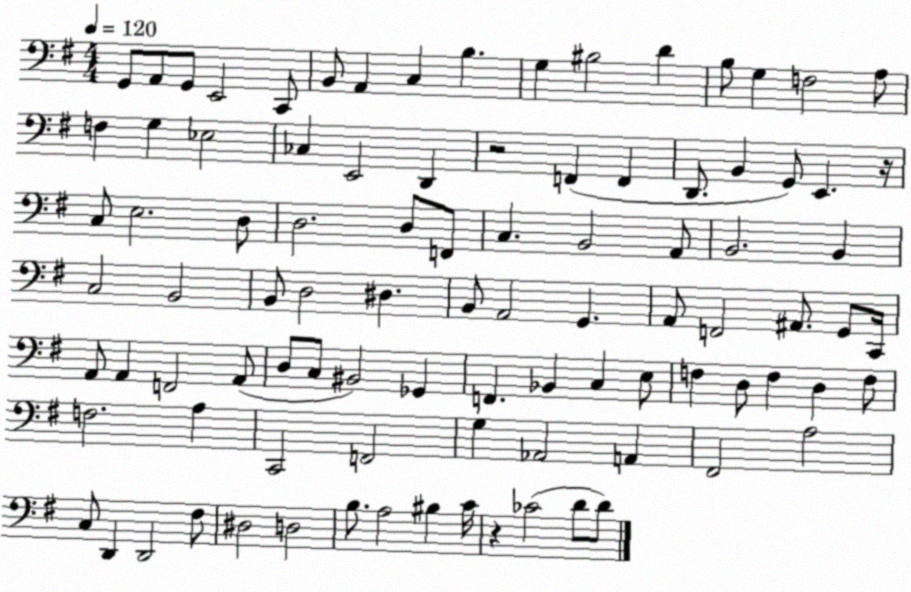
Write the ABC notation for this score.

X:1
T:
M:4/4
L:1/8
Q:1/4=120
K:G clef=bass
G,, A,, G,, E,,4 C,, | B,, A,,2 C,2 B,3 | G,2 ^B,4 D2 | B, G,2 =F,4 A, |
=F,2 G,2 _E,4 | _C,2 E,,4 D,,2 | z4 (=F,,2 =F,,2 | D,,3/2 B,,2 G,,) E,,3 z/2 |
C, E,6 D, | D,6 D, =F,, | C,3 B,,4 A,, | B,,6 B,,2 |
C,4 B,,4 | B,, D,4 ^D,3 | B,, A,,4 G,,3 | A,, =F,,4 ^A,,3/2 G,, C,,/2 |
A,, A,,2 =F,,4 (A,, | D, C, ^B,,4) _G,,2 | =F,,3 _B,,2 C,2 E, | =F,2 D, =F,2 D,2 =F, |
=F,6 A,2 | C,,4 =F,,4 | G,2 _A,,4 =A,,2 | F,,4 A,4 |
C, D,,2 D,,4 F, | ^D,4 =D,4 | B,3/2 A,4 ^B,2 C/2 | z2 (_C4 D D) |]